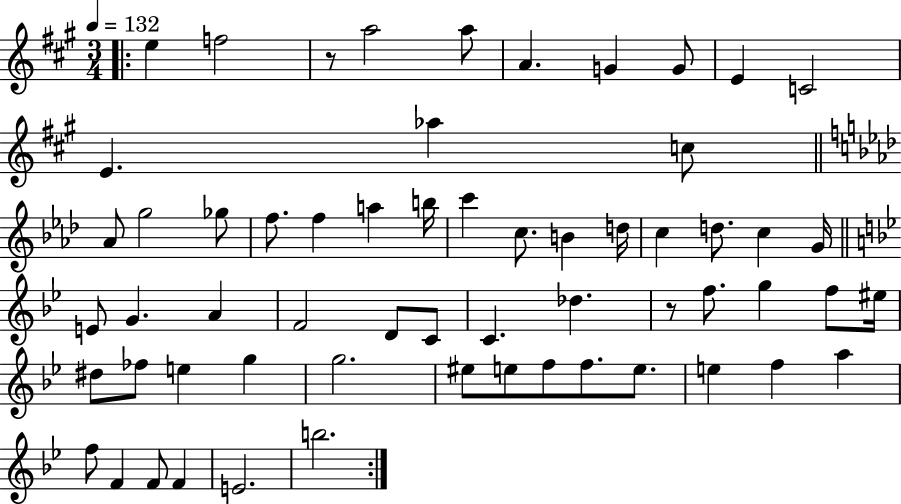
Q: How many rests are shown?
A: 2